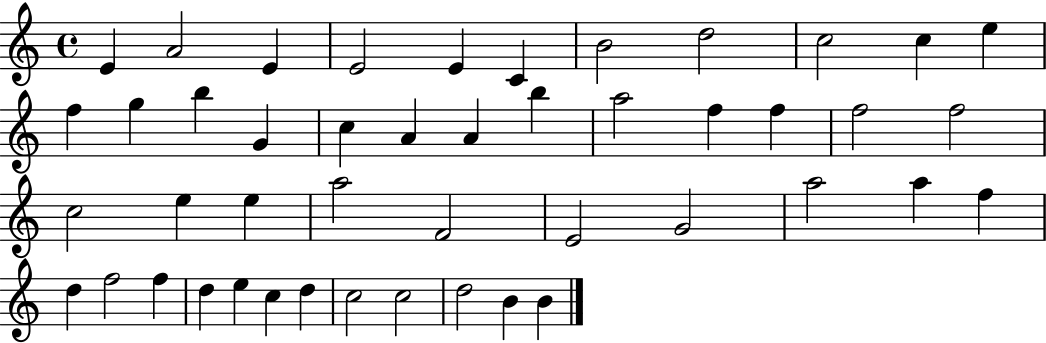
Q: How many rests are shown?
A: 0